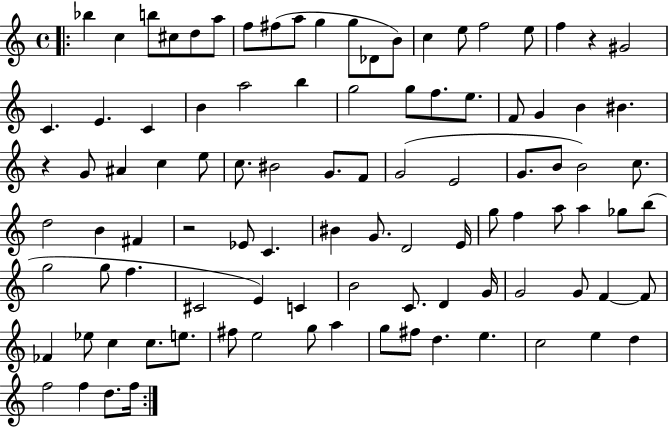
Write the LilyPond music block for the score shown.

{
  \clef treble
  \time 4/4
  \defaultTimeSignature
  \key c \major
  \repeat volta 2 { \bar ".|:" bes''4 c''4 b''8 cis''8 d''8 a''8 | f''8 fis''8( a''8 g''4 g''8 des'8 b'8) | c''4 e''8 f''2 e''8 | f''4 r4 gis'2 | \break c'4. e'4. c'4 | b'4 a''2 b''4 | g''2 g''8 f''8. e''8. | f'8 g'4 b'4 bis'4. | \break r4 g'8 ais'4 c''4 e''8 | c''8. bis'2 g'8. f'8 | g'2( e'2 | g'8. b'8 b'2) c''8. | \break d''2 b'4 fis'4 | r2 ees'8 c'4. | bis'4 g'8. d'2 e'16 | g''8 f''4 a''8 a''4 ges''8 b''8( | \break g''2 g''8 f''4. | cis'2 e'4) c'4 | b'2 c'8. d'4 g'16 | g'2 g'8 f'4~ f'8 | \break fes'4 ees''8 c''4 c''8. e''8. | fis''8 e''2 g''8 a''4 | g''8 fis''8 d''4. e''4. | c''2 e''4 d''4 | \break f''2 f''4 d''8. f''16 | }
}